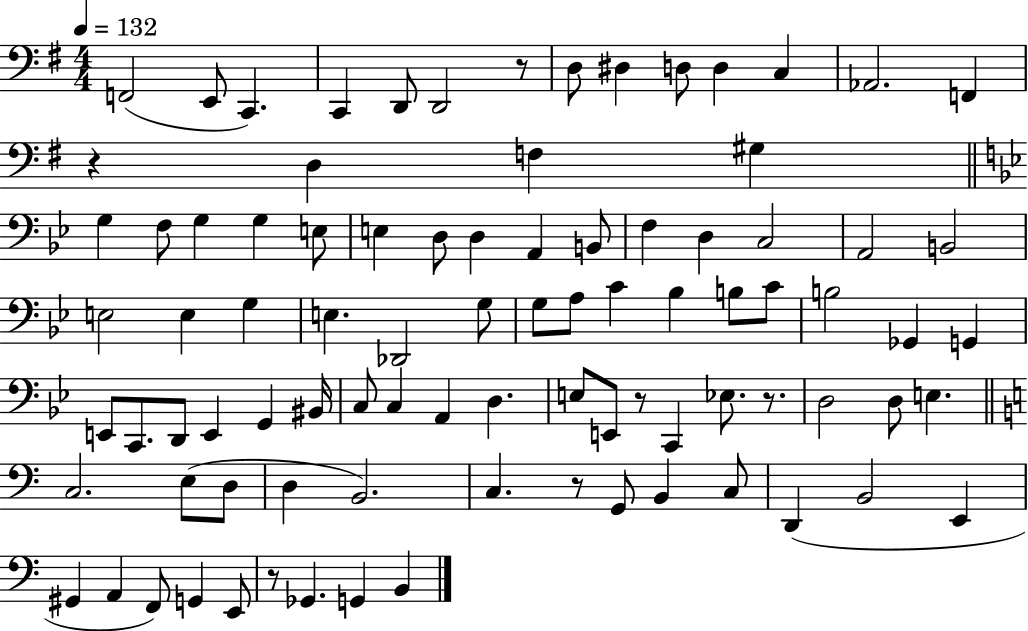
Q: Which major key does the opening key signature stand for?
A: G major